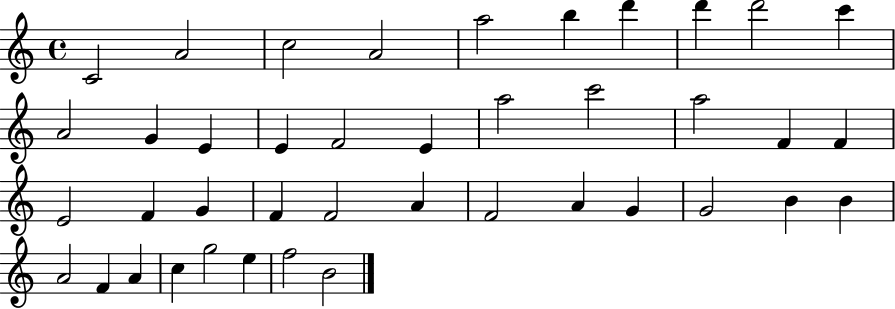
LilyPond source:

{
  \clef treble
  \time 4/4
  \defaultTimeSignature
  \key c \major
  c'2 a'2 | c''2 a'2 | a''2 b''4 d'''4 | d'''4 d'''2 c'''4 | \break a'2 g'4 e'4 | e'4 f'2 e'4 | a''2 c'''2 | a''2 f'4 f'4 | \break e'2 f'4 g'4 | f'4 f'2 a'4 | f'2 a'4 g'4 | g'2 b'4 b'4 | \break a'2 f'4 a'4 | c''4 g''2 e''4 | f''2 b'2 | \bar "|."
}